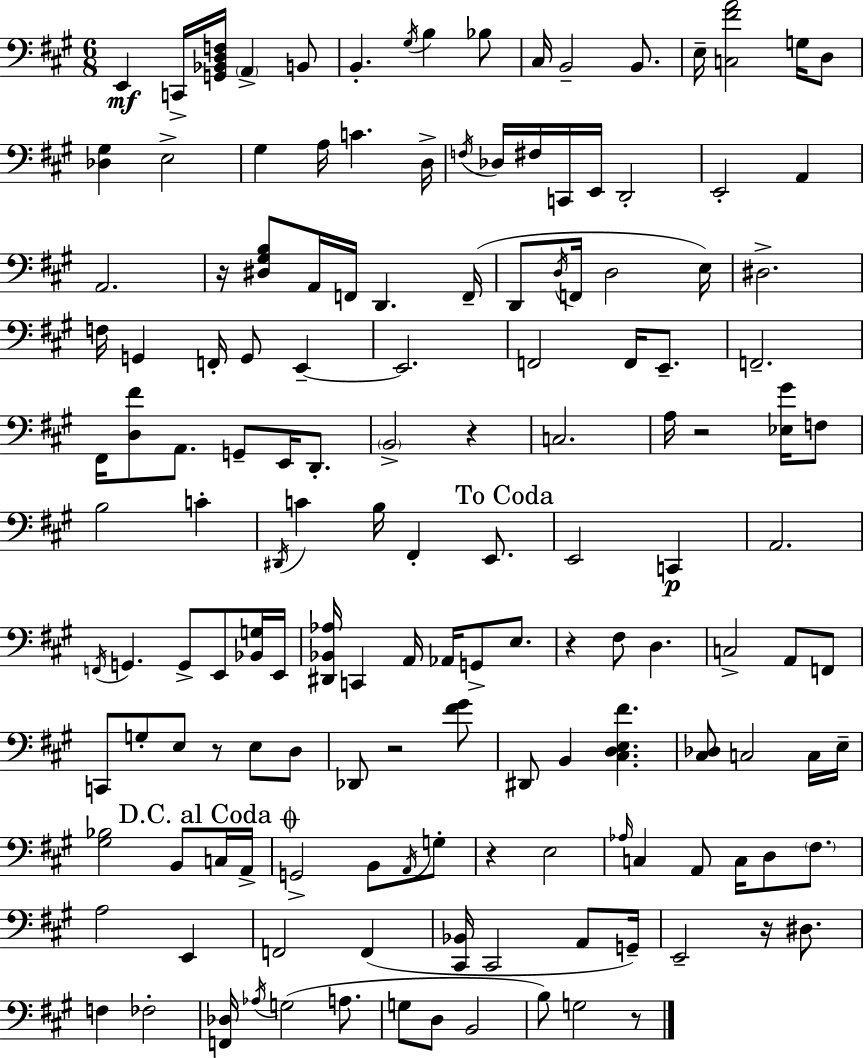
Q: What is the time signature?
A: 6/8